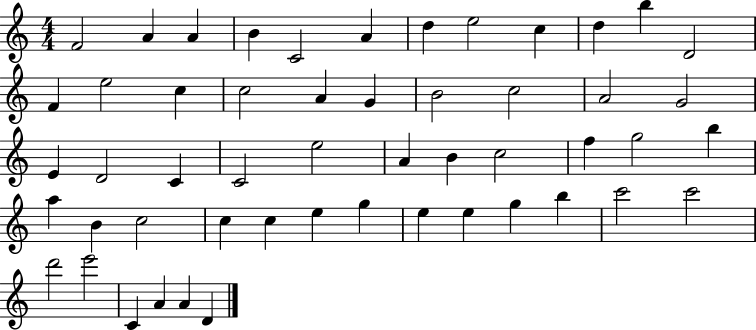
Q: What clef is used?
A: treble